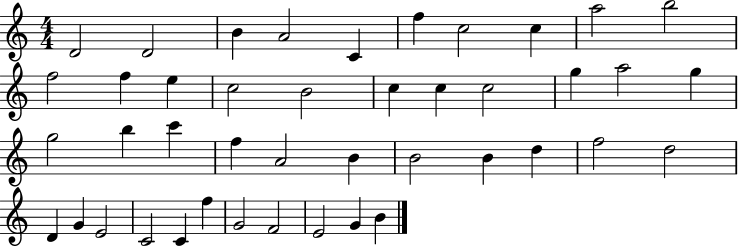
{
  \clef treble
  \numericTimeSignature
  \time 4/4
  \key c \major
  d'2 d'2 | b'4 a'2 c'4 | f''4 c''2 c''4 | a''2 b''2 | \break f''2 f''4 e''4 | c''2 b'2 | c''4 c''4 c''2 | g''4 a''2 g''4 | \break g''2 b''4 c'''4 | f''4 a'2 b'4 | b'2 b'4 d''4 | f''2 d''2 | \break d'4 g'4 e'2 | c'2 c'4 f''4 | g'2 f'2 | e'2 g'4 b'4 | \break \bar "|."
}